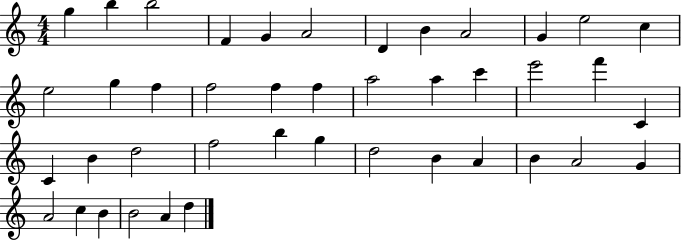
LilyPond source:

{
  \clef treble
  \numericTimeSignature
  \time 4/4
  \key c \major
  g''4 b''4 b''2 | f'4 g'4 a'2 | d'4 b'4 a'2 | g'4 e''2 c''4 | \break e''2 g''4 f''4 | f''2 f''4 f''4 | a''2 a''4 c'''4 | e'''2 f'''4 c'4 | \break c'4 b'4 d''2 | f''2 b''4 g''4 | d''2 b'4 a'4 | b'4 a'2 g'4 | \break a'2 c''4 b'4 | b'2 a'4 d''4 | \bar "|."
}